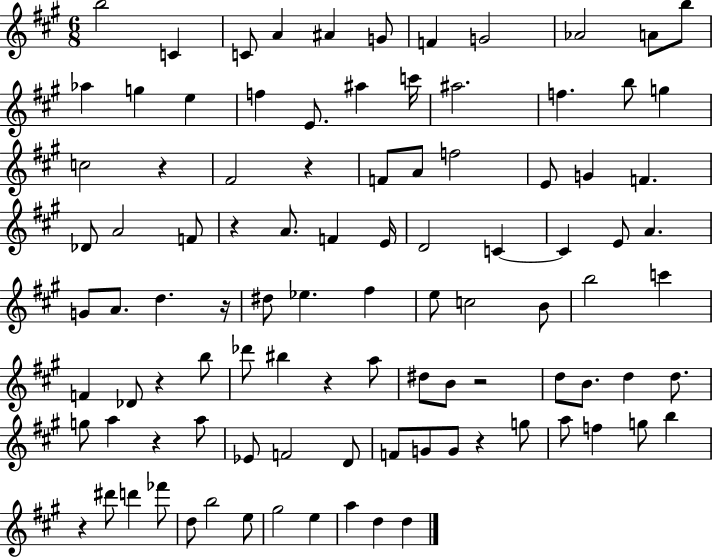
{
  \clef treble
  \numericTimeSignature
  \time 6/8
  \key a \major
  b''2 c'4 | c'8 a'4 ais'4 g'8 | f'4 g'2 | aes'2 a'8 b''8 | \break aes''4 g''4 e''4 | f''4 e'8. ais''4 c'''16 | ais''2. | f''4. b''8 g''4 | \break c''2 r4 | fis'2 r4 | f'8 a'8 f''2 | e'8 g'4 f'4. | \break des'8 a'2 f'8 | r4 a'8. f'4 e'16 | d'2 c'4~ | c'4 e'8 a'4. | \break g'8 a'8. d''4. r16 | dis''8 ees''4. fis''4 | e''8 c''2 b'8 | b''2 c'''4 | \break f'4 des'8 r4 b''8 | des'''8 bis''4 r4 a''8 | dis''8 b'8 r2 | d''8 b'8. d''4 d''8. | \break g''8 a''4 r4 a''8 | ees'8 f'2 d'8 | f'8 g'8 g'8 r4 g''8 | a''8 f''4 g''8 b''4 | \break r4 dis'''8 d'''4 fes'''8 | d''8 b''2 e''8 | gis''2 e''4 | a''4 d''4 d''4 | \break \bar "|."
}